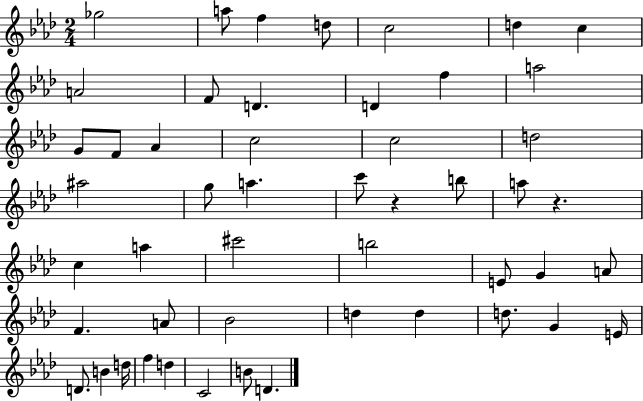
X:1
T:
M:2/4
L:1/8
K:Ab
_g4 | =a f2 =d | c4 | =d2 c2 |
=A4 | F =D3 | =D2 f2 | =a4 |
G F A2 | c4 | c4 | =d4 |
^a4 | g =a3 | c' z2 =b | =a z3 |
c2 =a2 | ^c'4 | =b4 | =E G2 =A |
F3 =A | B4 | =d2 =d2 | =d3/2 G2 =E/2 |
=D3/2 =B2 =d/2 | f2 =d2 | C4 | =B =D3 |]